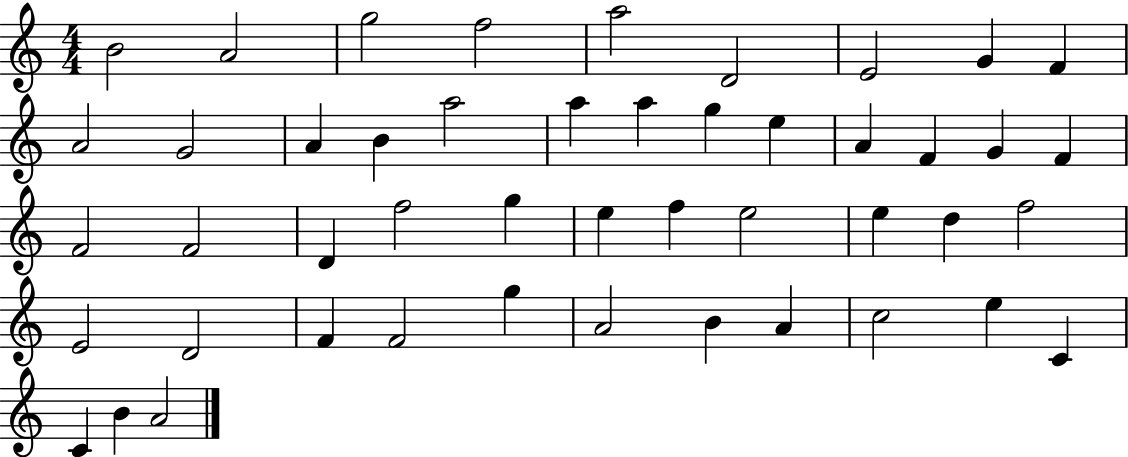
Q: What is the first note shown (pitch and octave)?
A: B4